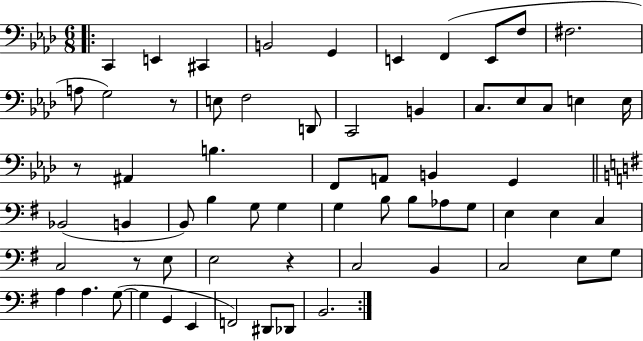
C2/q E2/q C#2/q B2/h G2/q E2/q F2/q E2/e F3/e F#3/h. A3/e G3/h R/e E3/e F3/h D2/e C2/h B2/q C3/e. Eb3/e C3/e E3/q E3/s R/e A#2/q B3/q. F2/e A2/e B2/q G2/q Bb2/h B2/q B2/e B3/q G3/e G3/q G3/q B3/e B3/e Ab3/e G3/e E3/q E3/q C3/q C3/h R/e E3/e E3/h R/q C3/h B2/q C3/h E3/e G3/e A3/q A3/q. G3/e G3/q G2/q E2/q F2/h D#2/e Db2/e B2/h.